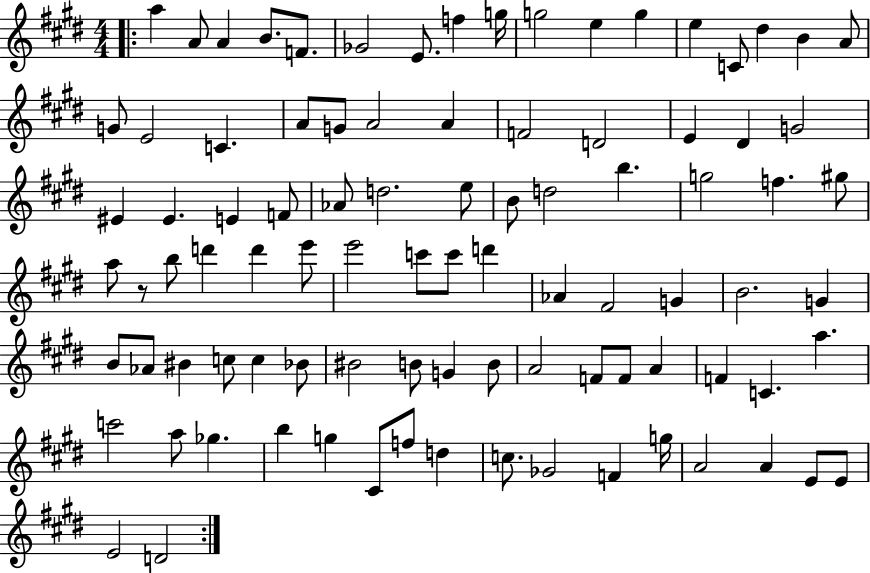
{
  \clef treble
  \numericTimeSignature
  \time 4/4
  \key e \major
  \repeat volta 2 { \bar ".|:" a''4 a'8 a'4 b'8. f'8. | ges'2 e'8. f''4 g''16 | g''2 e''4 g''4 | e''4 c'8 dis''4 b'4 a'8 | \break g'8 e'2 c'4. | a'8 g'8 a'2 a'4 | f'2 d'2 | e'4 dis'4 g'2 | \break eis'4 eis'4. e'4 f'8 | aes'8 d''2. e''8 | b'8 d''2 b''4. | g''2 f''4. gis''8 | \break a''8 r8 b''8 d'''4 d'''4 e'''8 | e'''2 c'''8 c'''8 d'''4 | aes'4 fis'2 g'4 | b'2. g'4 | \break b'8 aes'8 bis'4 c''8 c''4 bes'8 | bis'2 b'8 g'4 b'8 | a'2 f'8 f'8 a'4 | f'4 c'4. a''4. | \break c'''2 a''8 ges''4. | b''4 g''4 cis'8 f''8 d''4 | c''8. ges'2 f'4 g''16 | a'2 a'4 e'8 e'8 | \break e'2 d'2 | }
}